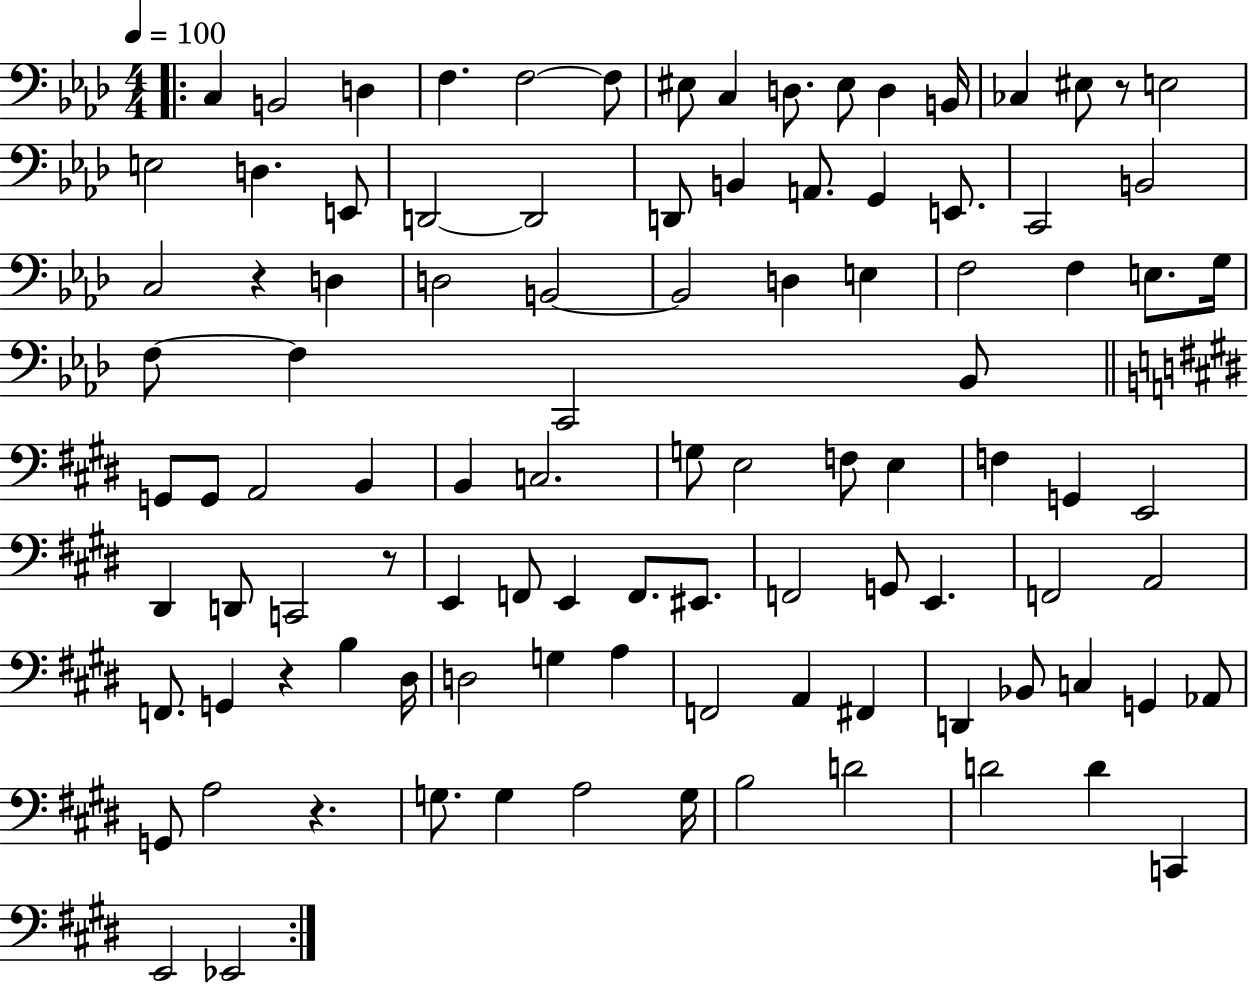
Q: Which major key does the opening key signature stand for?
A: Ab major